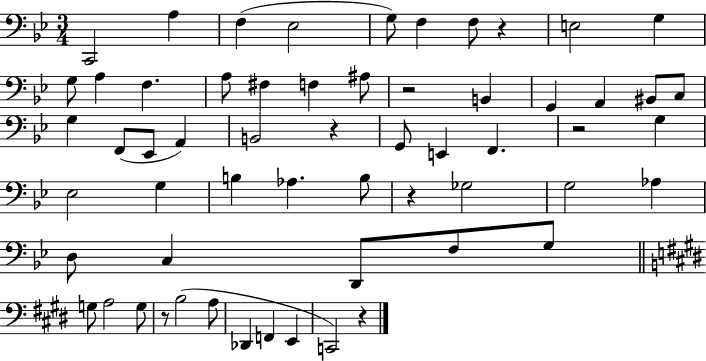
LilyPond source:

{
  \clef bass
  \numericTimeSignature
  \time 3/4
  \key bes \major
  c,2 a4 | f4( ees2 | g8) f4 f8 r4 | e2 g4 | \break g8 a4 f4. | a8 fis4 f4 ais8 | r2 b,4 | g,4 a,4 bis,8 c8 | \break g4 f,8( ees,8 a,4) | b,2 r4 | g,8 e,4 f,4. | r2 g4 | \break ees2 g4 | b4 aes4. b8 | r4 ges2 | g2 aes4 | \break d8 c4 d,8 f8 g8 | \bar "||" \break \key e \major g8 a2 g8 | r8 b2( a8 | des,4 f,4 e,4 | c,2) r4 | \break \bar "|."
}